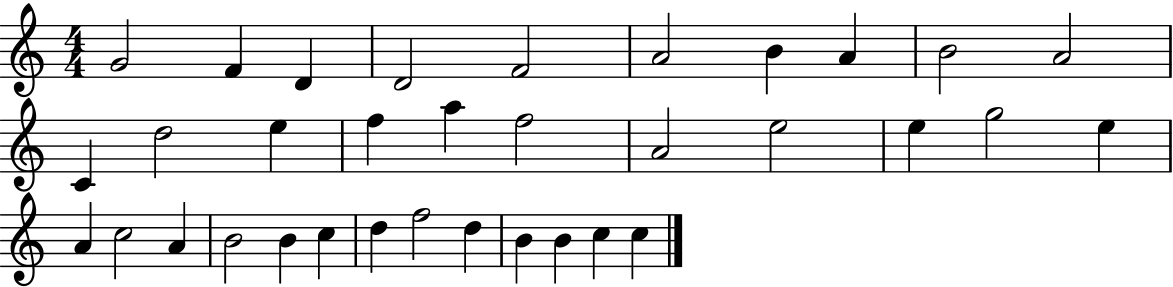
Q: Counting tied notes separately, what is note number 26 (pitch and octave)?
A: B4